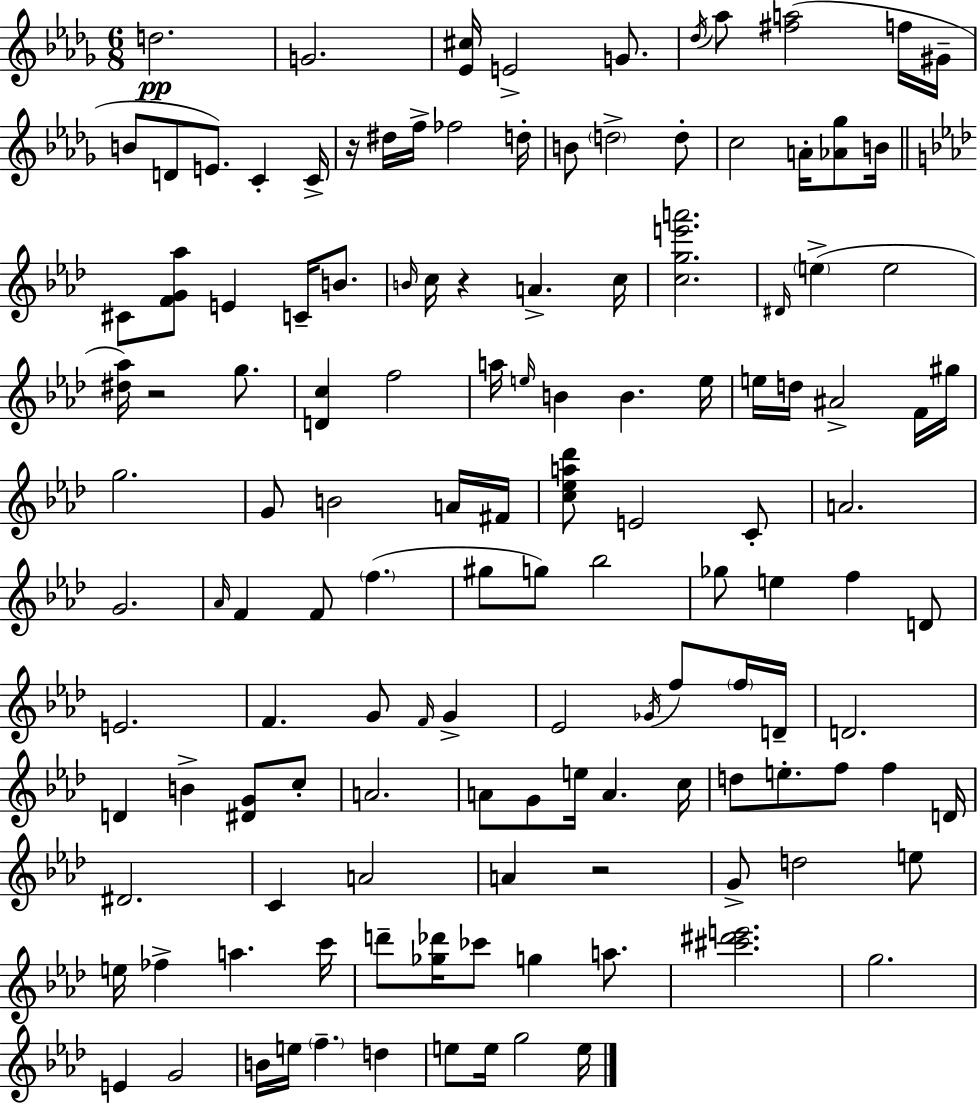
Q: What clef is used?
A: treble